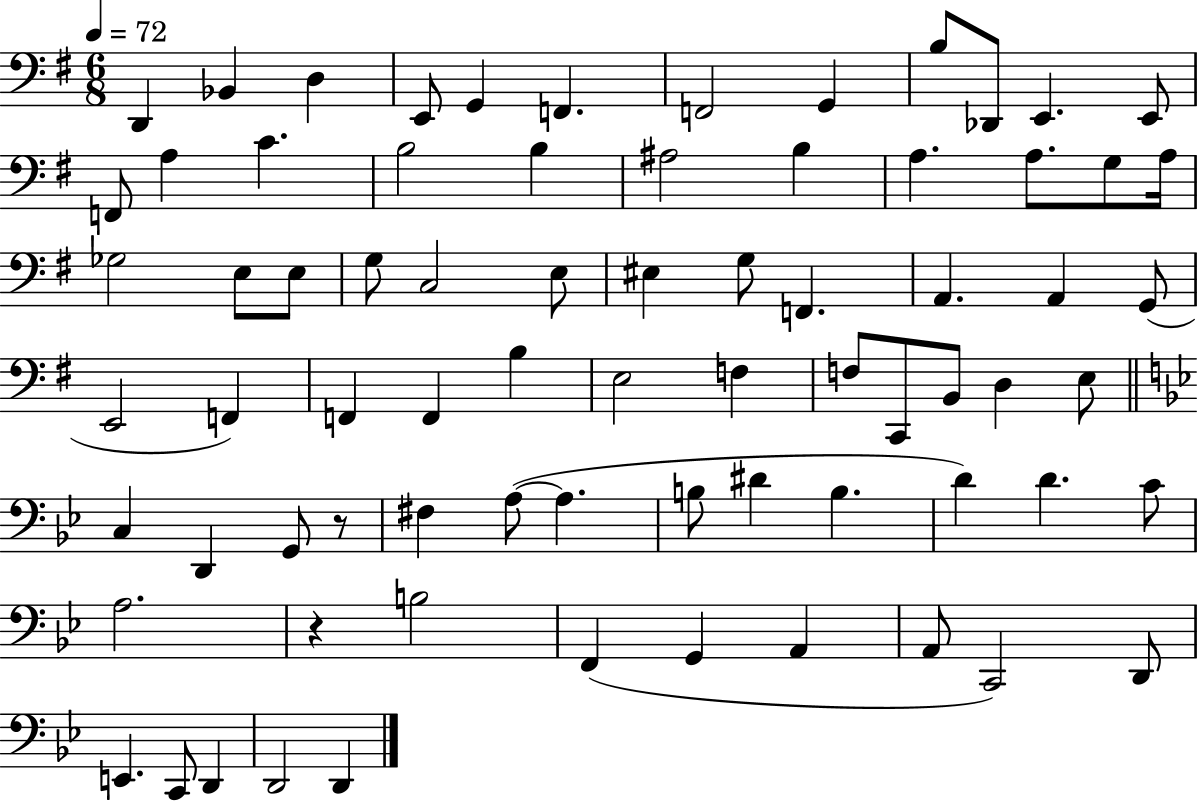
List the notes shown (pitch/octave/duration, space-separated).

D2/q Bb2/q D3/q E2/e G2/q F2/q. F2/h G2/q B3/e Db2/e E2/q. E2/e F2/e A3/q C4/q. B3/h B3/q A#3/h B3/q A3/q. A3/e. G3/e A3/s Gb3/h E3/e E3/e G3/e C3/h E3/e E#3/q G3/e F2/q. A2/q. A2/q G2/e E2/h F2/q F2/q F2/q B3/q E3/h F3/q F3/e C2/e B2/e D3/q E3/e C3/q D2/q G2/e R/e F#3/q A3/e A3/q. B3/e D#4/q B3/q. D4/q D4/q. C4/e A3/h. R/q B3/h F2/q G2/q A2/q A2/e C2/h D2/e E2/q. C2/e D2/q D2/h D2/q